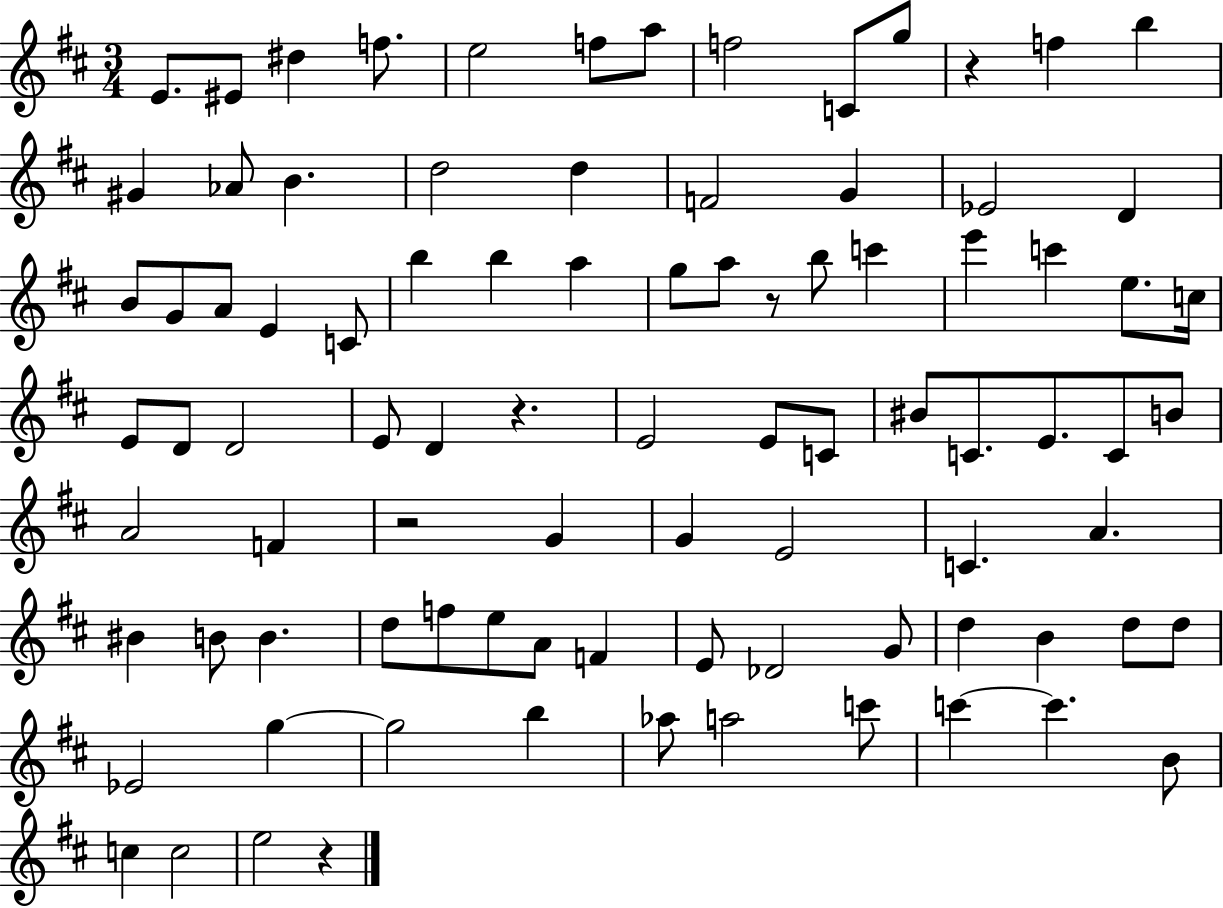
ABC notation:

X:1
T:
M:3/4
L:1/8
K:D
E3/2 ^E ^d2 =f3/2 | e4 =f a | =f4 =C g | z2 =f2 b2 |
^G2 _A B3 | d4 d2 | =F4 G2 | _E4 D2 |
B G A E2 =C | b2 b2 a2 | g a z b =c'2 | e'2 =c'2 e3/2 =c/2 |
E D D4 | E D2 z3 | E4 E =C | ^B =C3/2 E3/2 =C =B |
A4 =F2 | z4 G2 | G2 E4 | =C3 A3 |
^B2 =B =B3 | d =f e A =F2 | E _D4 G | d2 B2 d d |
_E4 g2- | g4 b2 | _a =a4 =c' | =c'2- =c'3 B |
=c2 =c4 | e4 z2 |]